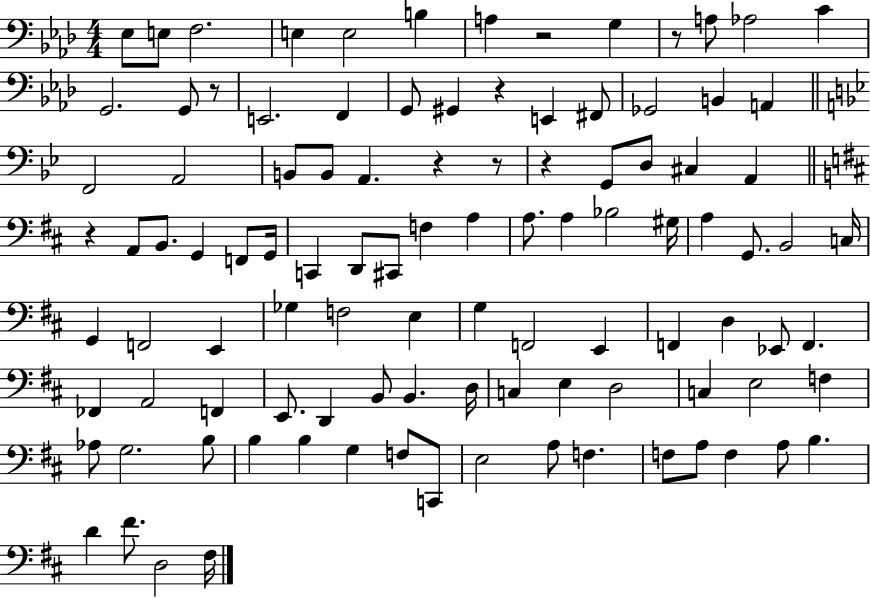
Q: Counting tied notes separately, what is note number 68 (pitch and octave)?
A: B2